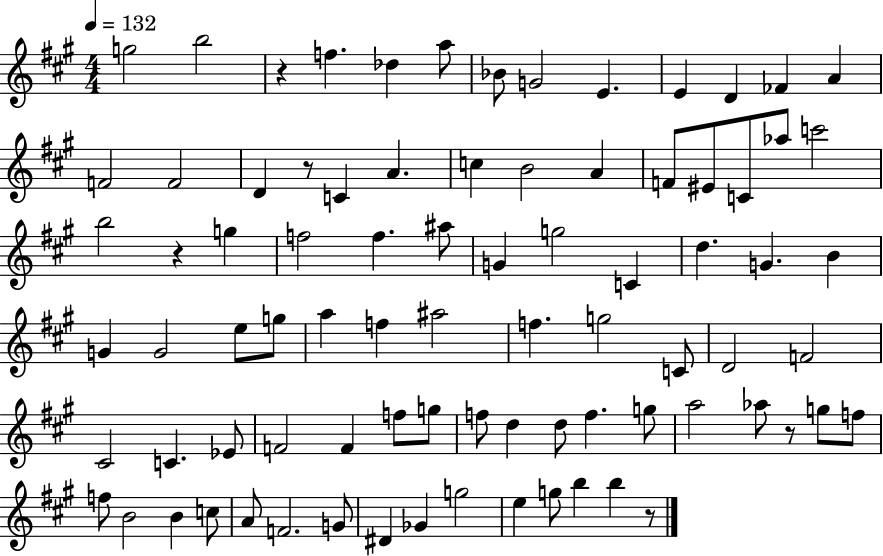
G5/h B5/h R/q F5/q. Db5/q A5/e Bb4/e G4/h E4/q. E4/q D4/q Fb4/q A4/q F4/h F4/h D4/q R/e C4/q A4/q. C5/q B4/h A4/q F4/e E#4/e C4/e Ab5/e C6/h B5/h R/q G5/q F5/h F5/q. A#5/e G4/q G5/h C4/q D5/q. G4/q. B4/q G4/q G4/h E5/e G5/e A5/q F5/q A#5/h F5/q. G5/h C4/e D4/h F4/h C#4/h C4/q. Eb4/e F4/h F4/q F5/e G5/e F5/e D5/q D5/e F5/q. G5/e A5/h Ab5/e R/e G5/e F5/e F5/e B4/h B4/q C5/e A4/e F4/h. G4/e D#4/q Gb4/q G5/h E5/q G5/e B5/q B5/q R/e